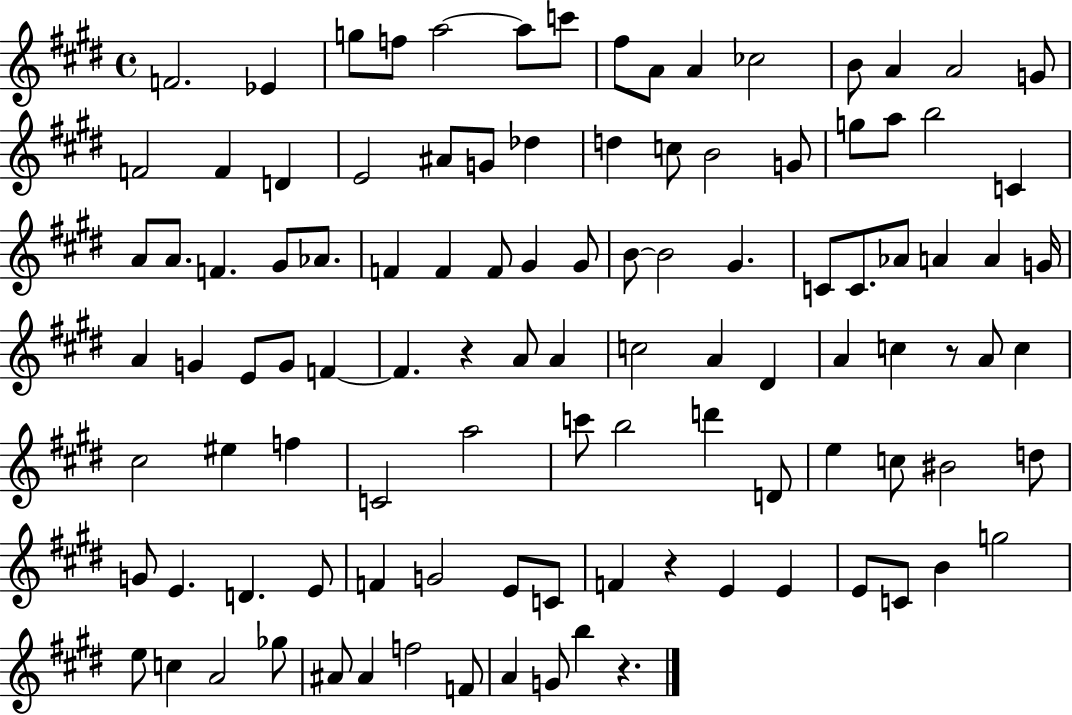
X:1
T:
M:C
L:1/8
K:E
=F6 _E2 | =g =f a4- a =c' | f A A2 _c4 | B A2 A4 =G |
=F4 =F2 =D2 | E4 ^A =G _d2 | =d2 =c B4 =G | =g a b4 =C2 |
A A3/2 =F3 G _A3/2 | =F2 =F2 =F G2 G | B- B4 G3 | =C =C3/2 _A =A2 =A2 =G/2 |
A2 =G2 E =G =F2- | =F3 z2 A A2 | =c4 A2 D2 | A2 =c2 z A =c2 |
c4 ^e2 =f2 | =C4 a4 | =c' b4 =d'2 =D | e2 =c ^B4 =d |
=G E3 =D3 E | =F2 =G4 E =C | =F2 z2 E2 E2 | E =C B2 =g4 |
e =c2 A4 _g | ^A ^A2 =f4 =F | A2 =G b2 z3 |]